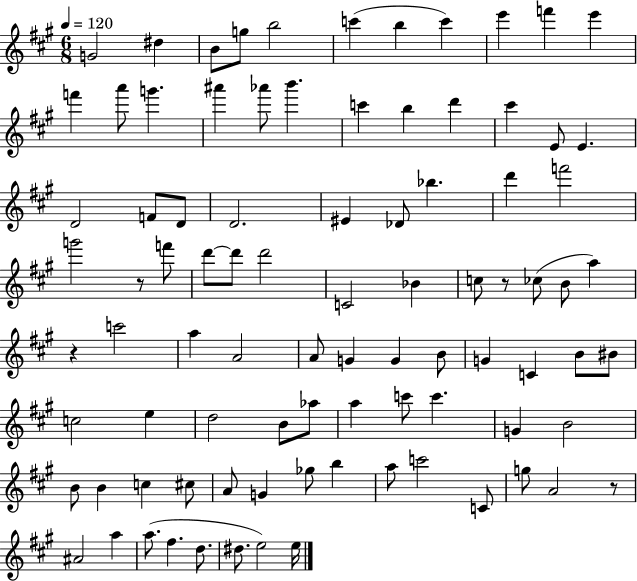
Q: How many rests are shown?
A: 4